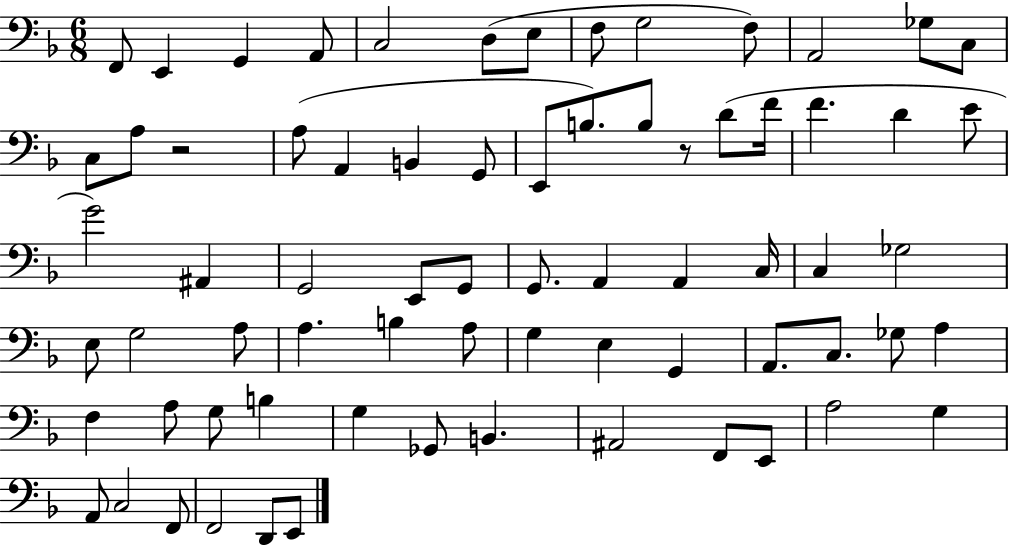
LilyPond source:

{
  \clef bass
  \numericTimeSignature
  \time 6/8
  \key f \major
  f,8 e,4 g,4 a,8 | c2 d8( e8 | f8 g2 f8) | a,2 ges8 c8 | \break c8 a8 r2 | a8( a,4 b,4 g,8 | e,8 b8.) b8 r8 d'8( f'16 | f'4. d'4 e'8 | \break g'2) ais,4 | g,2 e,8 g,8 | g,8. a,4 a,4 c16 | c4 ges2 | \break e8 g2 a8 | a4. b4 a8 | g4 e4 g,4 | a,8. c8. ges8 a4 | \break f4 a8 g8 b4 | g4 ges,8 b,4. | ais,2 f,8 e,8 | a2 g4 | \break a,8 c2 f,8 | f,2 d,8 e,8 | \bar "|."
}